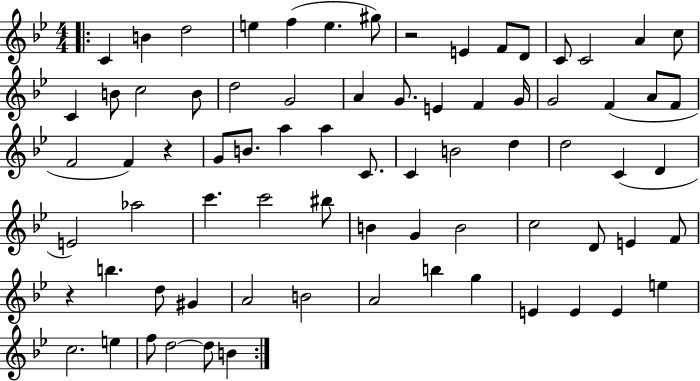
X:1
T:
M:4/4
L:1/8
K:Bb
|: C2 =B2 d4 | =e2 (f2 =e3 ^g) | z4 =E2 F D | C C4 A2 c |
C2 =B c4 =B | d4 G4 | A2 G3/2 =E2 F2 G/2 | G4 (F2 A F |
F4 F2) z2 | G =B3/2 a2 a2 C3/2 | C2 =B4 d2 | d4 (C2 D2 |
=E4) _a4 | c'3 c'4 ^b | =B2 G2 =B4 | c4 D =E2 F |
z2 =b3 d ^G2 | A4 =B4 | A4 =b2 g2 | =E2 =E2 =E2 =e2 |
c6 =e2 | f d4- d =B2 :|